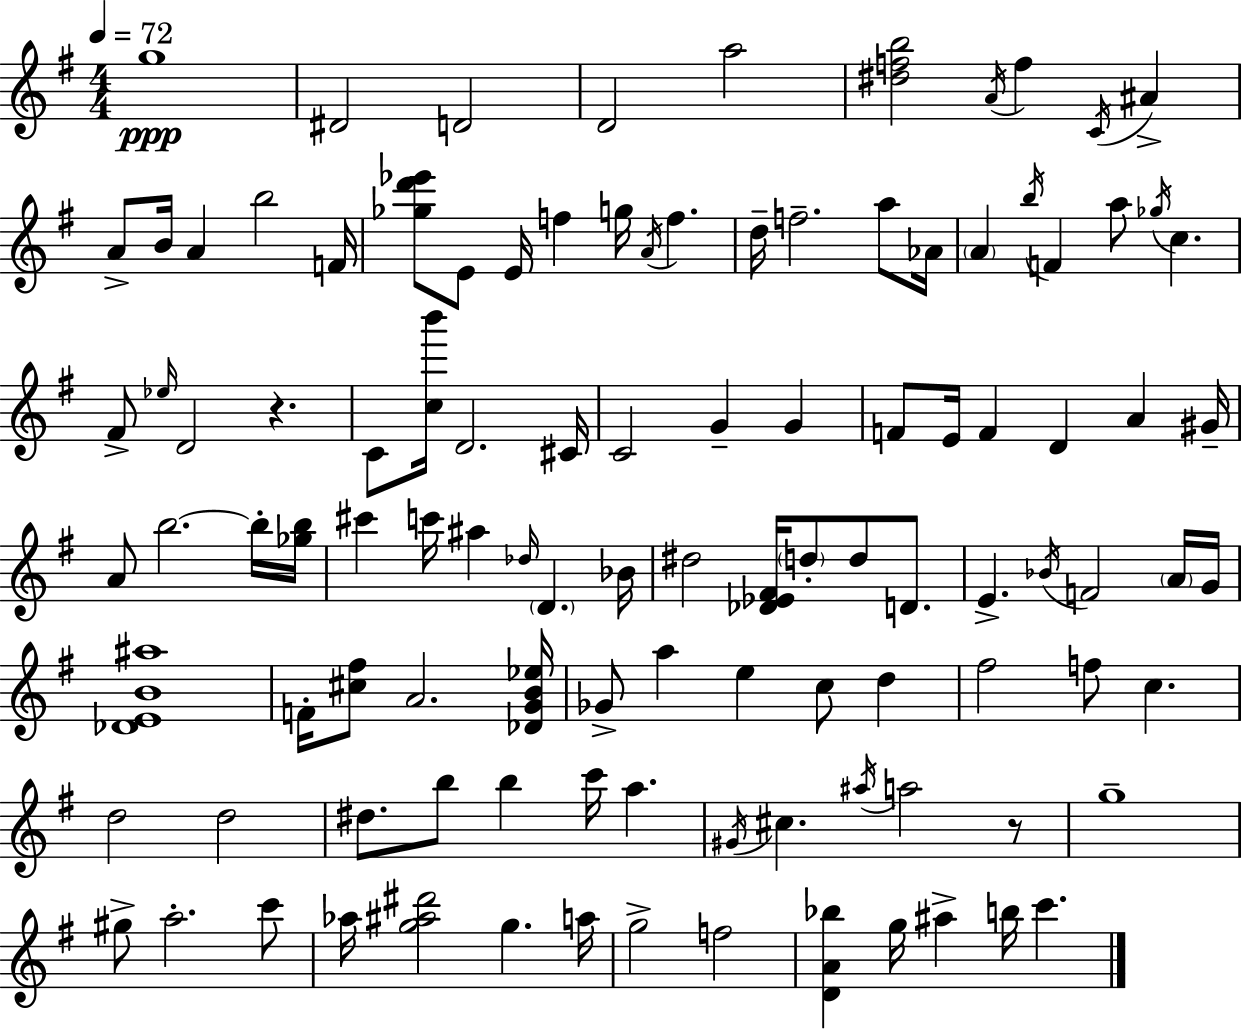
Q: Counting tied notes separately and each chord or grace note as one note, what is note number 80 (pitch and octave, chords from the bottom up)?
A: F5